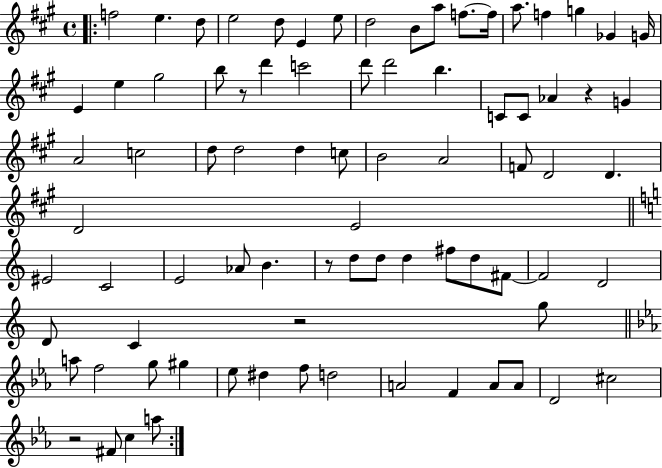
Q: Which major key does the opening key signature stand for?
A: A major